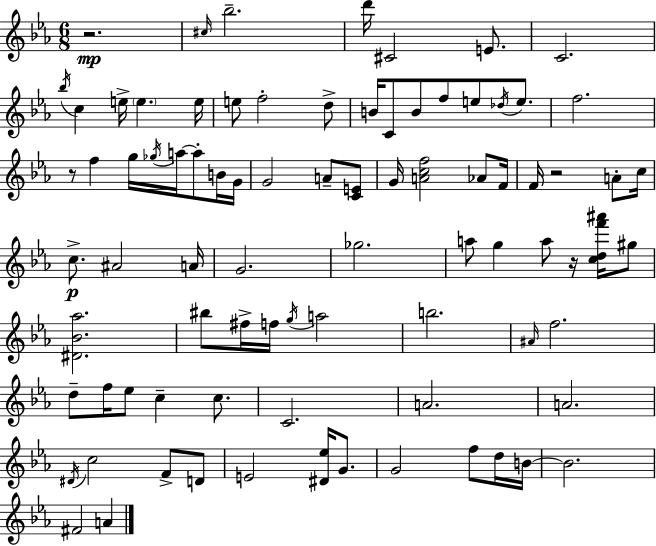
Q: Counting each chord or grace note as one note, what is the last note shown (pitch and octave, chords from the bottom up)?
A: A4